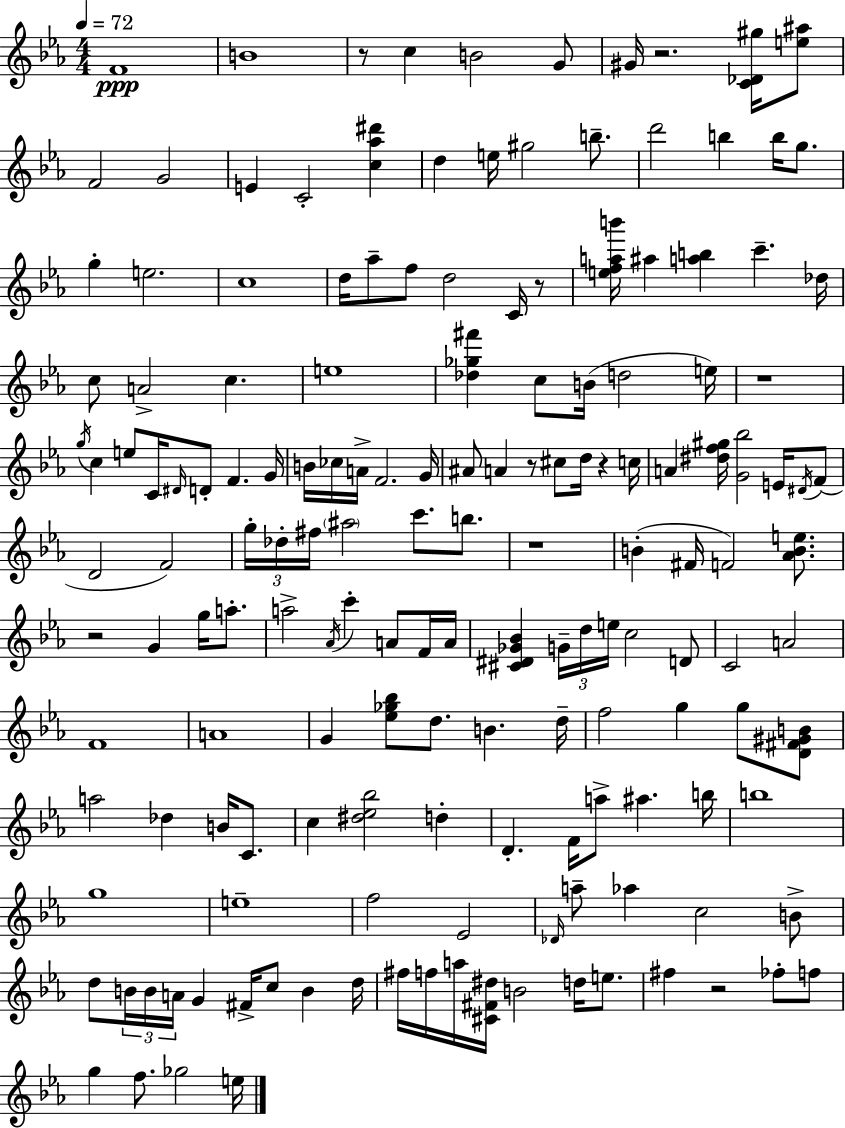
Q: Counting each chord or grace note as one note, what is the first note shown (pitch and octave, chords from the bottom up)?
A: F4